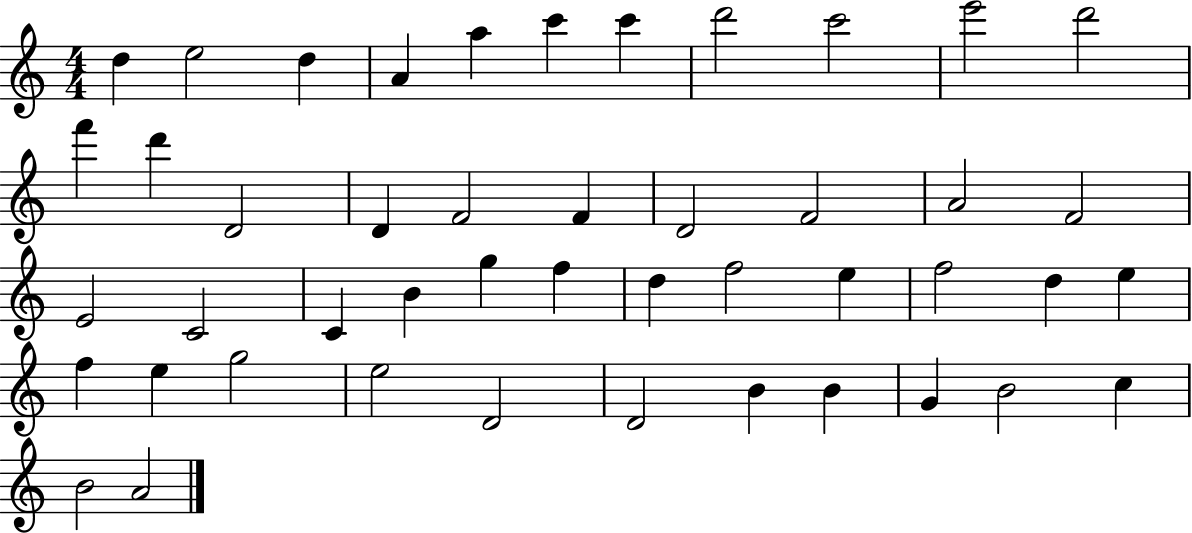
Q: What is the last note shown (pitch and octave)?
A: A4